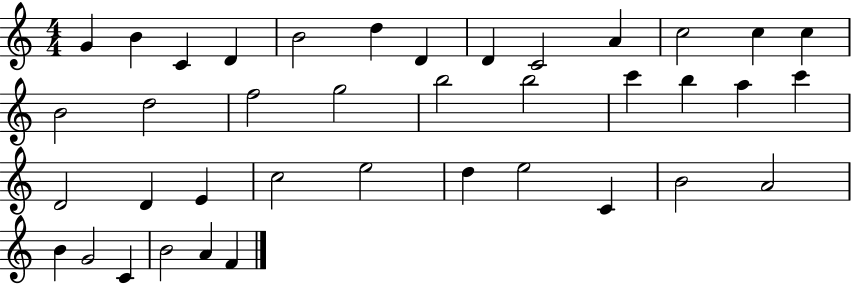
{
  \clef treble
  \numericTimeSignature
  \time 4/4
  \key c \major
  g'4 b'4 c'4 d'4 | b'2 d''4 d'4 | d'4 c'2 a'4 | c''2 c''4 c''4 | \break b'2 d''2 | f''2 g''2 | b''2 b''2 | c'''4 b''4 a''4 c'''4 | \break d'2 d'4 e'4 | c''2 e''2 | d''4 e''2 c'4 | b'2 a'2 | \break b'4 g'2 c'4 | b'2 a'4 f'4 | \bar "|."
}